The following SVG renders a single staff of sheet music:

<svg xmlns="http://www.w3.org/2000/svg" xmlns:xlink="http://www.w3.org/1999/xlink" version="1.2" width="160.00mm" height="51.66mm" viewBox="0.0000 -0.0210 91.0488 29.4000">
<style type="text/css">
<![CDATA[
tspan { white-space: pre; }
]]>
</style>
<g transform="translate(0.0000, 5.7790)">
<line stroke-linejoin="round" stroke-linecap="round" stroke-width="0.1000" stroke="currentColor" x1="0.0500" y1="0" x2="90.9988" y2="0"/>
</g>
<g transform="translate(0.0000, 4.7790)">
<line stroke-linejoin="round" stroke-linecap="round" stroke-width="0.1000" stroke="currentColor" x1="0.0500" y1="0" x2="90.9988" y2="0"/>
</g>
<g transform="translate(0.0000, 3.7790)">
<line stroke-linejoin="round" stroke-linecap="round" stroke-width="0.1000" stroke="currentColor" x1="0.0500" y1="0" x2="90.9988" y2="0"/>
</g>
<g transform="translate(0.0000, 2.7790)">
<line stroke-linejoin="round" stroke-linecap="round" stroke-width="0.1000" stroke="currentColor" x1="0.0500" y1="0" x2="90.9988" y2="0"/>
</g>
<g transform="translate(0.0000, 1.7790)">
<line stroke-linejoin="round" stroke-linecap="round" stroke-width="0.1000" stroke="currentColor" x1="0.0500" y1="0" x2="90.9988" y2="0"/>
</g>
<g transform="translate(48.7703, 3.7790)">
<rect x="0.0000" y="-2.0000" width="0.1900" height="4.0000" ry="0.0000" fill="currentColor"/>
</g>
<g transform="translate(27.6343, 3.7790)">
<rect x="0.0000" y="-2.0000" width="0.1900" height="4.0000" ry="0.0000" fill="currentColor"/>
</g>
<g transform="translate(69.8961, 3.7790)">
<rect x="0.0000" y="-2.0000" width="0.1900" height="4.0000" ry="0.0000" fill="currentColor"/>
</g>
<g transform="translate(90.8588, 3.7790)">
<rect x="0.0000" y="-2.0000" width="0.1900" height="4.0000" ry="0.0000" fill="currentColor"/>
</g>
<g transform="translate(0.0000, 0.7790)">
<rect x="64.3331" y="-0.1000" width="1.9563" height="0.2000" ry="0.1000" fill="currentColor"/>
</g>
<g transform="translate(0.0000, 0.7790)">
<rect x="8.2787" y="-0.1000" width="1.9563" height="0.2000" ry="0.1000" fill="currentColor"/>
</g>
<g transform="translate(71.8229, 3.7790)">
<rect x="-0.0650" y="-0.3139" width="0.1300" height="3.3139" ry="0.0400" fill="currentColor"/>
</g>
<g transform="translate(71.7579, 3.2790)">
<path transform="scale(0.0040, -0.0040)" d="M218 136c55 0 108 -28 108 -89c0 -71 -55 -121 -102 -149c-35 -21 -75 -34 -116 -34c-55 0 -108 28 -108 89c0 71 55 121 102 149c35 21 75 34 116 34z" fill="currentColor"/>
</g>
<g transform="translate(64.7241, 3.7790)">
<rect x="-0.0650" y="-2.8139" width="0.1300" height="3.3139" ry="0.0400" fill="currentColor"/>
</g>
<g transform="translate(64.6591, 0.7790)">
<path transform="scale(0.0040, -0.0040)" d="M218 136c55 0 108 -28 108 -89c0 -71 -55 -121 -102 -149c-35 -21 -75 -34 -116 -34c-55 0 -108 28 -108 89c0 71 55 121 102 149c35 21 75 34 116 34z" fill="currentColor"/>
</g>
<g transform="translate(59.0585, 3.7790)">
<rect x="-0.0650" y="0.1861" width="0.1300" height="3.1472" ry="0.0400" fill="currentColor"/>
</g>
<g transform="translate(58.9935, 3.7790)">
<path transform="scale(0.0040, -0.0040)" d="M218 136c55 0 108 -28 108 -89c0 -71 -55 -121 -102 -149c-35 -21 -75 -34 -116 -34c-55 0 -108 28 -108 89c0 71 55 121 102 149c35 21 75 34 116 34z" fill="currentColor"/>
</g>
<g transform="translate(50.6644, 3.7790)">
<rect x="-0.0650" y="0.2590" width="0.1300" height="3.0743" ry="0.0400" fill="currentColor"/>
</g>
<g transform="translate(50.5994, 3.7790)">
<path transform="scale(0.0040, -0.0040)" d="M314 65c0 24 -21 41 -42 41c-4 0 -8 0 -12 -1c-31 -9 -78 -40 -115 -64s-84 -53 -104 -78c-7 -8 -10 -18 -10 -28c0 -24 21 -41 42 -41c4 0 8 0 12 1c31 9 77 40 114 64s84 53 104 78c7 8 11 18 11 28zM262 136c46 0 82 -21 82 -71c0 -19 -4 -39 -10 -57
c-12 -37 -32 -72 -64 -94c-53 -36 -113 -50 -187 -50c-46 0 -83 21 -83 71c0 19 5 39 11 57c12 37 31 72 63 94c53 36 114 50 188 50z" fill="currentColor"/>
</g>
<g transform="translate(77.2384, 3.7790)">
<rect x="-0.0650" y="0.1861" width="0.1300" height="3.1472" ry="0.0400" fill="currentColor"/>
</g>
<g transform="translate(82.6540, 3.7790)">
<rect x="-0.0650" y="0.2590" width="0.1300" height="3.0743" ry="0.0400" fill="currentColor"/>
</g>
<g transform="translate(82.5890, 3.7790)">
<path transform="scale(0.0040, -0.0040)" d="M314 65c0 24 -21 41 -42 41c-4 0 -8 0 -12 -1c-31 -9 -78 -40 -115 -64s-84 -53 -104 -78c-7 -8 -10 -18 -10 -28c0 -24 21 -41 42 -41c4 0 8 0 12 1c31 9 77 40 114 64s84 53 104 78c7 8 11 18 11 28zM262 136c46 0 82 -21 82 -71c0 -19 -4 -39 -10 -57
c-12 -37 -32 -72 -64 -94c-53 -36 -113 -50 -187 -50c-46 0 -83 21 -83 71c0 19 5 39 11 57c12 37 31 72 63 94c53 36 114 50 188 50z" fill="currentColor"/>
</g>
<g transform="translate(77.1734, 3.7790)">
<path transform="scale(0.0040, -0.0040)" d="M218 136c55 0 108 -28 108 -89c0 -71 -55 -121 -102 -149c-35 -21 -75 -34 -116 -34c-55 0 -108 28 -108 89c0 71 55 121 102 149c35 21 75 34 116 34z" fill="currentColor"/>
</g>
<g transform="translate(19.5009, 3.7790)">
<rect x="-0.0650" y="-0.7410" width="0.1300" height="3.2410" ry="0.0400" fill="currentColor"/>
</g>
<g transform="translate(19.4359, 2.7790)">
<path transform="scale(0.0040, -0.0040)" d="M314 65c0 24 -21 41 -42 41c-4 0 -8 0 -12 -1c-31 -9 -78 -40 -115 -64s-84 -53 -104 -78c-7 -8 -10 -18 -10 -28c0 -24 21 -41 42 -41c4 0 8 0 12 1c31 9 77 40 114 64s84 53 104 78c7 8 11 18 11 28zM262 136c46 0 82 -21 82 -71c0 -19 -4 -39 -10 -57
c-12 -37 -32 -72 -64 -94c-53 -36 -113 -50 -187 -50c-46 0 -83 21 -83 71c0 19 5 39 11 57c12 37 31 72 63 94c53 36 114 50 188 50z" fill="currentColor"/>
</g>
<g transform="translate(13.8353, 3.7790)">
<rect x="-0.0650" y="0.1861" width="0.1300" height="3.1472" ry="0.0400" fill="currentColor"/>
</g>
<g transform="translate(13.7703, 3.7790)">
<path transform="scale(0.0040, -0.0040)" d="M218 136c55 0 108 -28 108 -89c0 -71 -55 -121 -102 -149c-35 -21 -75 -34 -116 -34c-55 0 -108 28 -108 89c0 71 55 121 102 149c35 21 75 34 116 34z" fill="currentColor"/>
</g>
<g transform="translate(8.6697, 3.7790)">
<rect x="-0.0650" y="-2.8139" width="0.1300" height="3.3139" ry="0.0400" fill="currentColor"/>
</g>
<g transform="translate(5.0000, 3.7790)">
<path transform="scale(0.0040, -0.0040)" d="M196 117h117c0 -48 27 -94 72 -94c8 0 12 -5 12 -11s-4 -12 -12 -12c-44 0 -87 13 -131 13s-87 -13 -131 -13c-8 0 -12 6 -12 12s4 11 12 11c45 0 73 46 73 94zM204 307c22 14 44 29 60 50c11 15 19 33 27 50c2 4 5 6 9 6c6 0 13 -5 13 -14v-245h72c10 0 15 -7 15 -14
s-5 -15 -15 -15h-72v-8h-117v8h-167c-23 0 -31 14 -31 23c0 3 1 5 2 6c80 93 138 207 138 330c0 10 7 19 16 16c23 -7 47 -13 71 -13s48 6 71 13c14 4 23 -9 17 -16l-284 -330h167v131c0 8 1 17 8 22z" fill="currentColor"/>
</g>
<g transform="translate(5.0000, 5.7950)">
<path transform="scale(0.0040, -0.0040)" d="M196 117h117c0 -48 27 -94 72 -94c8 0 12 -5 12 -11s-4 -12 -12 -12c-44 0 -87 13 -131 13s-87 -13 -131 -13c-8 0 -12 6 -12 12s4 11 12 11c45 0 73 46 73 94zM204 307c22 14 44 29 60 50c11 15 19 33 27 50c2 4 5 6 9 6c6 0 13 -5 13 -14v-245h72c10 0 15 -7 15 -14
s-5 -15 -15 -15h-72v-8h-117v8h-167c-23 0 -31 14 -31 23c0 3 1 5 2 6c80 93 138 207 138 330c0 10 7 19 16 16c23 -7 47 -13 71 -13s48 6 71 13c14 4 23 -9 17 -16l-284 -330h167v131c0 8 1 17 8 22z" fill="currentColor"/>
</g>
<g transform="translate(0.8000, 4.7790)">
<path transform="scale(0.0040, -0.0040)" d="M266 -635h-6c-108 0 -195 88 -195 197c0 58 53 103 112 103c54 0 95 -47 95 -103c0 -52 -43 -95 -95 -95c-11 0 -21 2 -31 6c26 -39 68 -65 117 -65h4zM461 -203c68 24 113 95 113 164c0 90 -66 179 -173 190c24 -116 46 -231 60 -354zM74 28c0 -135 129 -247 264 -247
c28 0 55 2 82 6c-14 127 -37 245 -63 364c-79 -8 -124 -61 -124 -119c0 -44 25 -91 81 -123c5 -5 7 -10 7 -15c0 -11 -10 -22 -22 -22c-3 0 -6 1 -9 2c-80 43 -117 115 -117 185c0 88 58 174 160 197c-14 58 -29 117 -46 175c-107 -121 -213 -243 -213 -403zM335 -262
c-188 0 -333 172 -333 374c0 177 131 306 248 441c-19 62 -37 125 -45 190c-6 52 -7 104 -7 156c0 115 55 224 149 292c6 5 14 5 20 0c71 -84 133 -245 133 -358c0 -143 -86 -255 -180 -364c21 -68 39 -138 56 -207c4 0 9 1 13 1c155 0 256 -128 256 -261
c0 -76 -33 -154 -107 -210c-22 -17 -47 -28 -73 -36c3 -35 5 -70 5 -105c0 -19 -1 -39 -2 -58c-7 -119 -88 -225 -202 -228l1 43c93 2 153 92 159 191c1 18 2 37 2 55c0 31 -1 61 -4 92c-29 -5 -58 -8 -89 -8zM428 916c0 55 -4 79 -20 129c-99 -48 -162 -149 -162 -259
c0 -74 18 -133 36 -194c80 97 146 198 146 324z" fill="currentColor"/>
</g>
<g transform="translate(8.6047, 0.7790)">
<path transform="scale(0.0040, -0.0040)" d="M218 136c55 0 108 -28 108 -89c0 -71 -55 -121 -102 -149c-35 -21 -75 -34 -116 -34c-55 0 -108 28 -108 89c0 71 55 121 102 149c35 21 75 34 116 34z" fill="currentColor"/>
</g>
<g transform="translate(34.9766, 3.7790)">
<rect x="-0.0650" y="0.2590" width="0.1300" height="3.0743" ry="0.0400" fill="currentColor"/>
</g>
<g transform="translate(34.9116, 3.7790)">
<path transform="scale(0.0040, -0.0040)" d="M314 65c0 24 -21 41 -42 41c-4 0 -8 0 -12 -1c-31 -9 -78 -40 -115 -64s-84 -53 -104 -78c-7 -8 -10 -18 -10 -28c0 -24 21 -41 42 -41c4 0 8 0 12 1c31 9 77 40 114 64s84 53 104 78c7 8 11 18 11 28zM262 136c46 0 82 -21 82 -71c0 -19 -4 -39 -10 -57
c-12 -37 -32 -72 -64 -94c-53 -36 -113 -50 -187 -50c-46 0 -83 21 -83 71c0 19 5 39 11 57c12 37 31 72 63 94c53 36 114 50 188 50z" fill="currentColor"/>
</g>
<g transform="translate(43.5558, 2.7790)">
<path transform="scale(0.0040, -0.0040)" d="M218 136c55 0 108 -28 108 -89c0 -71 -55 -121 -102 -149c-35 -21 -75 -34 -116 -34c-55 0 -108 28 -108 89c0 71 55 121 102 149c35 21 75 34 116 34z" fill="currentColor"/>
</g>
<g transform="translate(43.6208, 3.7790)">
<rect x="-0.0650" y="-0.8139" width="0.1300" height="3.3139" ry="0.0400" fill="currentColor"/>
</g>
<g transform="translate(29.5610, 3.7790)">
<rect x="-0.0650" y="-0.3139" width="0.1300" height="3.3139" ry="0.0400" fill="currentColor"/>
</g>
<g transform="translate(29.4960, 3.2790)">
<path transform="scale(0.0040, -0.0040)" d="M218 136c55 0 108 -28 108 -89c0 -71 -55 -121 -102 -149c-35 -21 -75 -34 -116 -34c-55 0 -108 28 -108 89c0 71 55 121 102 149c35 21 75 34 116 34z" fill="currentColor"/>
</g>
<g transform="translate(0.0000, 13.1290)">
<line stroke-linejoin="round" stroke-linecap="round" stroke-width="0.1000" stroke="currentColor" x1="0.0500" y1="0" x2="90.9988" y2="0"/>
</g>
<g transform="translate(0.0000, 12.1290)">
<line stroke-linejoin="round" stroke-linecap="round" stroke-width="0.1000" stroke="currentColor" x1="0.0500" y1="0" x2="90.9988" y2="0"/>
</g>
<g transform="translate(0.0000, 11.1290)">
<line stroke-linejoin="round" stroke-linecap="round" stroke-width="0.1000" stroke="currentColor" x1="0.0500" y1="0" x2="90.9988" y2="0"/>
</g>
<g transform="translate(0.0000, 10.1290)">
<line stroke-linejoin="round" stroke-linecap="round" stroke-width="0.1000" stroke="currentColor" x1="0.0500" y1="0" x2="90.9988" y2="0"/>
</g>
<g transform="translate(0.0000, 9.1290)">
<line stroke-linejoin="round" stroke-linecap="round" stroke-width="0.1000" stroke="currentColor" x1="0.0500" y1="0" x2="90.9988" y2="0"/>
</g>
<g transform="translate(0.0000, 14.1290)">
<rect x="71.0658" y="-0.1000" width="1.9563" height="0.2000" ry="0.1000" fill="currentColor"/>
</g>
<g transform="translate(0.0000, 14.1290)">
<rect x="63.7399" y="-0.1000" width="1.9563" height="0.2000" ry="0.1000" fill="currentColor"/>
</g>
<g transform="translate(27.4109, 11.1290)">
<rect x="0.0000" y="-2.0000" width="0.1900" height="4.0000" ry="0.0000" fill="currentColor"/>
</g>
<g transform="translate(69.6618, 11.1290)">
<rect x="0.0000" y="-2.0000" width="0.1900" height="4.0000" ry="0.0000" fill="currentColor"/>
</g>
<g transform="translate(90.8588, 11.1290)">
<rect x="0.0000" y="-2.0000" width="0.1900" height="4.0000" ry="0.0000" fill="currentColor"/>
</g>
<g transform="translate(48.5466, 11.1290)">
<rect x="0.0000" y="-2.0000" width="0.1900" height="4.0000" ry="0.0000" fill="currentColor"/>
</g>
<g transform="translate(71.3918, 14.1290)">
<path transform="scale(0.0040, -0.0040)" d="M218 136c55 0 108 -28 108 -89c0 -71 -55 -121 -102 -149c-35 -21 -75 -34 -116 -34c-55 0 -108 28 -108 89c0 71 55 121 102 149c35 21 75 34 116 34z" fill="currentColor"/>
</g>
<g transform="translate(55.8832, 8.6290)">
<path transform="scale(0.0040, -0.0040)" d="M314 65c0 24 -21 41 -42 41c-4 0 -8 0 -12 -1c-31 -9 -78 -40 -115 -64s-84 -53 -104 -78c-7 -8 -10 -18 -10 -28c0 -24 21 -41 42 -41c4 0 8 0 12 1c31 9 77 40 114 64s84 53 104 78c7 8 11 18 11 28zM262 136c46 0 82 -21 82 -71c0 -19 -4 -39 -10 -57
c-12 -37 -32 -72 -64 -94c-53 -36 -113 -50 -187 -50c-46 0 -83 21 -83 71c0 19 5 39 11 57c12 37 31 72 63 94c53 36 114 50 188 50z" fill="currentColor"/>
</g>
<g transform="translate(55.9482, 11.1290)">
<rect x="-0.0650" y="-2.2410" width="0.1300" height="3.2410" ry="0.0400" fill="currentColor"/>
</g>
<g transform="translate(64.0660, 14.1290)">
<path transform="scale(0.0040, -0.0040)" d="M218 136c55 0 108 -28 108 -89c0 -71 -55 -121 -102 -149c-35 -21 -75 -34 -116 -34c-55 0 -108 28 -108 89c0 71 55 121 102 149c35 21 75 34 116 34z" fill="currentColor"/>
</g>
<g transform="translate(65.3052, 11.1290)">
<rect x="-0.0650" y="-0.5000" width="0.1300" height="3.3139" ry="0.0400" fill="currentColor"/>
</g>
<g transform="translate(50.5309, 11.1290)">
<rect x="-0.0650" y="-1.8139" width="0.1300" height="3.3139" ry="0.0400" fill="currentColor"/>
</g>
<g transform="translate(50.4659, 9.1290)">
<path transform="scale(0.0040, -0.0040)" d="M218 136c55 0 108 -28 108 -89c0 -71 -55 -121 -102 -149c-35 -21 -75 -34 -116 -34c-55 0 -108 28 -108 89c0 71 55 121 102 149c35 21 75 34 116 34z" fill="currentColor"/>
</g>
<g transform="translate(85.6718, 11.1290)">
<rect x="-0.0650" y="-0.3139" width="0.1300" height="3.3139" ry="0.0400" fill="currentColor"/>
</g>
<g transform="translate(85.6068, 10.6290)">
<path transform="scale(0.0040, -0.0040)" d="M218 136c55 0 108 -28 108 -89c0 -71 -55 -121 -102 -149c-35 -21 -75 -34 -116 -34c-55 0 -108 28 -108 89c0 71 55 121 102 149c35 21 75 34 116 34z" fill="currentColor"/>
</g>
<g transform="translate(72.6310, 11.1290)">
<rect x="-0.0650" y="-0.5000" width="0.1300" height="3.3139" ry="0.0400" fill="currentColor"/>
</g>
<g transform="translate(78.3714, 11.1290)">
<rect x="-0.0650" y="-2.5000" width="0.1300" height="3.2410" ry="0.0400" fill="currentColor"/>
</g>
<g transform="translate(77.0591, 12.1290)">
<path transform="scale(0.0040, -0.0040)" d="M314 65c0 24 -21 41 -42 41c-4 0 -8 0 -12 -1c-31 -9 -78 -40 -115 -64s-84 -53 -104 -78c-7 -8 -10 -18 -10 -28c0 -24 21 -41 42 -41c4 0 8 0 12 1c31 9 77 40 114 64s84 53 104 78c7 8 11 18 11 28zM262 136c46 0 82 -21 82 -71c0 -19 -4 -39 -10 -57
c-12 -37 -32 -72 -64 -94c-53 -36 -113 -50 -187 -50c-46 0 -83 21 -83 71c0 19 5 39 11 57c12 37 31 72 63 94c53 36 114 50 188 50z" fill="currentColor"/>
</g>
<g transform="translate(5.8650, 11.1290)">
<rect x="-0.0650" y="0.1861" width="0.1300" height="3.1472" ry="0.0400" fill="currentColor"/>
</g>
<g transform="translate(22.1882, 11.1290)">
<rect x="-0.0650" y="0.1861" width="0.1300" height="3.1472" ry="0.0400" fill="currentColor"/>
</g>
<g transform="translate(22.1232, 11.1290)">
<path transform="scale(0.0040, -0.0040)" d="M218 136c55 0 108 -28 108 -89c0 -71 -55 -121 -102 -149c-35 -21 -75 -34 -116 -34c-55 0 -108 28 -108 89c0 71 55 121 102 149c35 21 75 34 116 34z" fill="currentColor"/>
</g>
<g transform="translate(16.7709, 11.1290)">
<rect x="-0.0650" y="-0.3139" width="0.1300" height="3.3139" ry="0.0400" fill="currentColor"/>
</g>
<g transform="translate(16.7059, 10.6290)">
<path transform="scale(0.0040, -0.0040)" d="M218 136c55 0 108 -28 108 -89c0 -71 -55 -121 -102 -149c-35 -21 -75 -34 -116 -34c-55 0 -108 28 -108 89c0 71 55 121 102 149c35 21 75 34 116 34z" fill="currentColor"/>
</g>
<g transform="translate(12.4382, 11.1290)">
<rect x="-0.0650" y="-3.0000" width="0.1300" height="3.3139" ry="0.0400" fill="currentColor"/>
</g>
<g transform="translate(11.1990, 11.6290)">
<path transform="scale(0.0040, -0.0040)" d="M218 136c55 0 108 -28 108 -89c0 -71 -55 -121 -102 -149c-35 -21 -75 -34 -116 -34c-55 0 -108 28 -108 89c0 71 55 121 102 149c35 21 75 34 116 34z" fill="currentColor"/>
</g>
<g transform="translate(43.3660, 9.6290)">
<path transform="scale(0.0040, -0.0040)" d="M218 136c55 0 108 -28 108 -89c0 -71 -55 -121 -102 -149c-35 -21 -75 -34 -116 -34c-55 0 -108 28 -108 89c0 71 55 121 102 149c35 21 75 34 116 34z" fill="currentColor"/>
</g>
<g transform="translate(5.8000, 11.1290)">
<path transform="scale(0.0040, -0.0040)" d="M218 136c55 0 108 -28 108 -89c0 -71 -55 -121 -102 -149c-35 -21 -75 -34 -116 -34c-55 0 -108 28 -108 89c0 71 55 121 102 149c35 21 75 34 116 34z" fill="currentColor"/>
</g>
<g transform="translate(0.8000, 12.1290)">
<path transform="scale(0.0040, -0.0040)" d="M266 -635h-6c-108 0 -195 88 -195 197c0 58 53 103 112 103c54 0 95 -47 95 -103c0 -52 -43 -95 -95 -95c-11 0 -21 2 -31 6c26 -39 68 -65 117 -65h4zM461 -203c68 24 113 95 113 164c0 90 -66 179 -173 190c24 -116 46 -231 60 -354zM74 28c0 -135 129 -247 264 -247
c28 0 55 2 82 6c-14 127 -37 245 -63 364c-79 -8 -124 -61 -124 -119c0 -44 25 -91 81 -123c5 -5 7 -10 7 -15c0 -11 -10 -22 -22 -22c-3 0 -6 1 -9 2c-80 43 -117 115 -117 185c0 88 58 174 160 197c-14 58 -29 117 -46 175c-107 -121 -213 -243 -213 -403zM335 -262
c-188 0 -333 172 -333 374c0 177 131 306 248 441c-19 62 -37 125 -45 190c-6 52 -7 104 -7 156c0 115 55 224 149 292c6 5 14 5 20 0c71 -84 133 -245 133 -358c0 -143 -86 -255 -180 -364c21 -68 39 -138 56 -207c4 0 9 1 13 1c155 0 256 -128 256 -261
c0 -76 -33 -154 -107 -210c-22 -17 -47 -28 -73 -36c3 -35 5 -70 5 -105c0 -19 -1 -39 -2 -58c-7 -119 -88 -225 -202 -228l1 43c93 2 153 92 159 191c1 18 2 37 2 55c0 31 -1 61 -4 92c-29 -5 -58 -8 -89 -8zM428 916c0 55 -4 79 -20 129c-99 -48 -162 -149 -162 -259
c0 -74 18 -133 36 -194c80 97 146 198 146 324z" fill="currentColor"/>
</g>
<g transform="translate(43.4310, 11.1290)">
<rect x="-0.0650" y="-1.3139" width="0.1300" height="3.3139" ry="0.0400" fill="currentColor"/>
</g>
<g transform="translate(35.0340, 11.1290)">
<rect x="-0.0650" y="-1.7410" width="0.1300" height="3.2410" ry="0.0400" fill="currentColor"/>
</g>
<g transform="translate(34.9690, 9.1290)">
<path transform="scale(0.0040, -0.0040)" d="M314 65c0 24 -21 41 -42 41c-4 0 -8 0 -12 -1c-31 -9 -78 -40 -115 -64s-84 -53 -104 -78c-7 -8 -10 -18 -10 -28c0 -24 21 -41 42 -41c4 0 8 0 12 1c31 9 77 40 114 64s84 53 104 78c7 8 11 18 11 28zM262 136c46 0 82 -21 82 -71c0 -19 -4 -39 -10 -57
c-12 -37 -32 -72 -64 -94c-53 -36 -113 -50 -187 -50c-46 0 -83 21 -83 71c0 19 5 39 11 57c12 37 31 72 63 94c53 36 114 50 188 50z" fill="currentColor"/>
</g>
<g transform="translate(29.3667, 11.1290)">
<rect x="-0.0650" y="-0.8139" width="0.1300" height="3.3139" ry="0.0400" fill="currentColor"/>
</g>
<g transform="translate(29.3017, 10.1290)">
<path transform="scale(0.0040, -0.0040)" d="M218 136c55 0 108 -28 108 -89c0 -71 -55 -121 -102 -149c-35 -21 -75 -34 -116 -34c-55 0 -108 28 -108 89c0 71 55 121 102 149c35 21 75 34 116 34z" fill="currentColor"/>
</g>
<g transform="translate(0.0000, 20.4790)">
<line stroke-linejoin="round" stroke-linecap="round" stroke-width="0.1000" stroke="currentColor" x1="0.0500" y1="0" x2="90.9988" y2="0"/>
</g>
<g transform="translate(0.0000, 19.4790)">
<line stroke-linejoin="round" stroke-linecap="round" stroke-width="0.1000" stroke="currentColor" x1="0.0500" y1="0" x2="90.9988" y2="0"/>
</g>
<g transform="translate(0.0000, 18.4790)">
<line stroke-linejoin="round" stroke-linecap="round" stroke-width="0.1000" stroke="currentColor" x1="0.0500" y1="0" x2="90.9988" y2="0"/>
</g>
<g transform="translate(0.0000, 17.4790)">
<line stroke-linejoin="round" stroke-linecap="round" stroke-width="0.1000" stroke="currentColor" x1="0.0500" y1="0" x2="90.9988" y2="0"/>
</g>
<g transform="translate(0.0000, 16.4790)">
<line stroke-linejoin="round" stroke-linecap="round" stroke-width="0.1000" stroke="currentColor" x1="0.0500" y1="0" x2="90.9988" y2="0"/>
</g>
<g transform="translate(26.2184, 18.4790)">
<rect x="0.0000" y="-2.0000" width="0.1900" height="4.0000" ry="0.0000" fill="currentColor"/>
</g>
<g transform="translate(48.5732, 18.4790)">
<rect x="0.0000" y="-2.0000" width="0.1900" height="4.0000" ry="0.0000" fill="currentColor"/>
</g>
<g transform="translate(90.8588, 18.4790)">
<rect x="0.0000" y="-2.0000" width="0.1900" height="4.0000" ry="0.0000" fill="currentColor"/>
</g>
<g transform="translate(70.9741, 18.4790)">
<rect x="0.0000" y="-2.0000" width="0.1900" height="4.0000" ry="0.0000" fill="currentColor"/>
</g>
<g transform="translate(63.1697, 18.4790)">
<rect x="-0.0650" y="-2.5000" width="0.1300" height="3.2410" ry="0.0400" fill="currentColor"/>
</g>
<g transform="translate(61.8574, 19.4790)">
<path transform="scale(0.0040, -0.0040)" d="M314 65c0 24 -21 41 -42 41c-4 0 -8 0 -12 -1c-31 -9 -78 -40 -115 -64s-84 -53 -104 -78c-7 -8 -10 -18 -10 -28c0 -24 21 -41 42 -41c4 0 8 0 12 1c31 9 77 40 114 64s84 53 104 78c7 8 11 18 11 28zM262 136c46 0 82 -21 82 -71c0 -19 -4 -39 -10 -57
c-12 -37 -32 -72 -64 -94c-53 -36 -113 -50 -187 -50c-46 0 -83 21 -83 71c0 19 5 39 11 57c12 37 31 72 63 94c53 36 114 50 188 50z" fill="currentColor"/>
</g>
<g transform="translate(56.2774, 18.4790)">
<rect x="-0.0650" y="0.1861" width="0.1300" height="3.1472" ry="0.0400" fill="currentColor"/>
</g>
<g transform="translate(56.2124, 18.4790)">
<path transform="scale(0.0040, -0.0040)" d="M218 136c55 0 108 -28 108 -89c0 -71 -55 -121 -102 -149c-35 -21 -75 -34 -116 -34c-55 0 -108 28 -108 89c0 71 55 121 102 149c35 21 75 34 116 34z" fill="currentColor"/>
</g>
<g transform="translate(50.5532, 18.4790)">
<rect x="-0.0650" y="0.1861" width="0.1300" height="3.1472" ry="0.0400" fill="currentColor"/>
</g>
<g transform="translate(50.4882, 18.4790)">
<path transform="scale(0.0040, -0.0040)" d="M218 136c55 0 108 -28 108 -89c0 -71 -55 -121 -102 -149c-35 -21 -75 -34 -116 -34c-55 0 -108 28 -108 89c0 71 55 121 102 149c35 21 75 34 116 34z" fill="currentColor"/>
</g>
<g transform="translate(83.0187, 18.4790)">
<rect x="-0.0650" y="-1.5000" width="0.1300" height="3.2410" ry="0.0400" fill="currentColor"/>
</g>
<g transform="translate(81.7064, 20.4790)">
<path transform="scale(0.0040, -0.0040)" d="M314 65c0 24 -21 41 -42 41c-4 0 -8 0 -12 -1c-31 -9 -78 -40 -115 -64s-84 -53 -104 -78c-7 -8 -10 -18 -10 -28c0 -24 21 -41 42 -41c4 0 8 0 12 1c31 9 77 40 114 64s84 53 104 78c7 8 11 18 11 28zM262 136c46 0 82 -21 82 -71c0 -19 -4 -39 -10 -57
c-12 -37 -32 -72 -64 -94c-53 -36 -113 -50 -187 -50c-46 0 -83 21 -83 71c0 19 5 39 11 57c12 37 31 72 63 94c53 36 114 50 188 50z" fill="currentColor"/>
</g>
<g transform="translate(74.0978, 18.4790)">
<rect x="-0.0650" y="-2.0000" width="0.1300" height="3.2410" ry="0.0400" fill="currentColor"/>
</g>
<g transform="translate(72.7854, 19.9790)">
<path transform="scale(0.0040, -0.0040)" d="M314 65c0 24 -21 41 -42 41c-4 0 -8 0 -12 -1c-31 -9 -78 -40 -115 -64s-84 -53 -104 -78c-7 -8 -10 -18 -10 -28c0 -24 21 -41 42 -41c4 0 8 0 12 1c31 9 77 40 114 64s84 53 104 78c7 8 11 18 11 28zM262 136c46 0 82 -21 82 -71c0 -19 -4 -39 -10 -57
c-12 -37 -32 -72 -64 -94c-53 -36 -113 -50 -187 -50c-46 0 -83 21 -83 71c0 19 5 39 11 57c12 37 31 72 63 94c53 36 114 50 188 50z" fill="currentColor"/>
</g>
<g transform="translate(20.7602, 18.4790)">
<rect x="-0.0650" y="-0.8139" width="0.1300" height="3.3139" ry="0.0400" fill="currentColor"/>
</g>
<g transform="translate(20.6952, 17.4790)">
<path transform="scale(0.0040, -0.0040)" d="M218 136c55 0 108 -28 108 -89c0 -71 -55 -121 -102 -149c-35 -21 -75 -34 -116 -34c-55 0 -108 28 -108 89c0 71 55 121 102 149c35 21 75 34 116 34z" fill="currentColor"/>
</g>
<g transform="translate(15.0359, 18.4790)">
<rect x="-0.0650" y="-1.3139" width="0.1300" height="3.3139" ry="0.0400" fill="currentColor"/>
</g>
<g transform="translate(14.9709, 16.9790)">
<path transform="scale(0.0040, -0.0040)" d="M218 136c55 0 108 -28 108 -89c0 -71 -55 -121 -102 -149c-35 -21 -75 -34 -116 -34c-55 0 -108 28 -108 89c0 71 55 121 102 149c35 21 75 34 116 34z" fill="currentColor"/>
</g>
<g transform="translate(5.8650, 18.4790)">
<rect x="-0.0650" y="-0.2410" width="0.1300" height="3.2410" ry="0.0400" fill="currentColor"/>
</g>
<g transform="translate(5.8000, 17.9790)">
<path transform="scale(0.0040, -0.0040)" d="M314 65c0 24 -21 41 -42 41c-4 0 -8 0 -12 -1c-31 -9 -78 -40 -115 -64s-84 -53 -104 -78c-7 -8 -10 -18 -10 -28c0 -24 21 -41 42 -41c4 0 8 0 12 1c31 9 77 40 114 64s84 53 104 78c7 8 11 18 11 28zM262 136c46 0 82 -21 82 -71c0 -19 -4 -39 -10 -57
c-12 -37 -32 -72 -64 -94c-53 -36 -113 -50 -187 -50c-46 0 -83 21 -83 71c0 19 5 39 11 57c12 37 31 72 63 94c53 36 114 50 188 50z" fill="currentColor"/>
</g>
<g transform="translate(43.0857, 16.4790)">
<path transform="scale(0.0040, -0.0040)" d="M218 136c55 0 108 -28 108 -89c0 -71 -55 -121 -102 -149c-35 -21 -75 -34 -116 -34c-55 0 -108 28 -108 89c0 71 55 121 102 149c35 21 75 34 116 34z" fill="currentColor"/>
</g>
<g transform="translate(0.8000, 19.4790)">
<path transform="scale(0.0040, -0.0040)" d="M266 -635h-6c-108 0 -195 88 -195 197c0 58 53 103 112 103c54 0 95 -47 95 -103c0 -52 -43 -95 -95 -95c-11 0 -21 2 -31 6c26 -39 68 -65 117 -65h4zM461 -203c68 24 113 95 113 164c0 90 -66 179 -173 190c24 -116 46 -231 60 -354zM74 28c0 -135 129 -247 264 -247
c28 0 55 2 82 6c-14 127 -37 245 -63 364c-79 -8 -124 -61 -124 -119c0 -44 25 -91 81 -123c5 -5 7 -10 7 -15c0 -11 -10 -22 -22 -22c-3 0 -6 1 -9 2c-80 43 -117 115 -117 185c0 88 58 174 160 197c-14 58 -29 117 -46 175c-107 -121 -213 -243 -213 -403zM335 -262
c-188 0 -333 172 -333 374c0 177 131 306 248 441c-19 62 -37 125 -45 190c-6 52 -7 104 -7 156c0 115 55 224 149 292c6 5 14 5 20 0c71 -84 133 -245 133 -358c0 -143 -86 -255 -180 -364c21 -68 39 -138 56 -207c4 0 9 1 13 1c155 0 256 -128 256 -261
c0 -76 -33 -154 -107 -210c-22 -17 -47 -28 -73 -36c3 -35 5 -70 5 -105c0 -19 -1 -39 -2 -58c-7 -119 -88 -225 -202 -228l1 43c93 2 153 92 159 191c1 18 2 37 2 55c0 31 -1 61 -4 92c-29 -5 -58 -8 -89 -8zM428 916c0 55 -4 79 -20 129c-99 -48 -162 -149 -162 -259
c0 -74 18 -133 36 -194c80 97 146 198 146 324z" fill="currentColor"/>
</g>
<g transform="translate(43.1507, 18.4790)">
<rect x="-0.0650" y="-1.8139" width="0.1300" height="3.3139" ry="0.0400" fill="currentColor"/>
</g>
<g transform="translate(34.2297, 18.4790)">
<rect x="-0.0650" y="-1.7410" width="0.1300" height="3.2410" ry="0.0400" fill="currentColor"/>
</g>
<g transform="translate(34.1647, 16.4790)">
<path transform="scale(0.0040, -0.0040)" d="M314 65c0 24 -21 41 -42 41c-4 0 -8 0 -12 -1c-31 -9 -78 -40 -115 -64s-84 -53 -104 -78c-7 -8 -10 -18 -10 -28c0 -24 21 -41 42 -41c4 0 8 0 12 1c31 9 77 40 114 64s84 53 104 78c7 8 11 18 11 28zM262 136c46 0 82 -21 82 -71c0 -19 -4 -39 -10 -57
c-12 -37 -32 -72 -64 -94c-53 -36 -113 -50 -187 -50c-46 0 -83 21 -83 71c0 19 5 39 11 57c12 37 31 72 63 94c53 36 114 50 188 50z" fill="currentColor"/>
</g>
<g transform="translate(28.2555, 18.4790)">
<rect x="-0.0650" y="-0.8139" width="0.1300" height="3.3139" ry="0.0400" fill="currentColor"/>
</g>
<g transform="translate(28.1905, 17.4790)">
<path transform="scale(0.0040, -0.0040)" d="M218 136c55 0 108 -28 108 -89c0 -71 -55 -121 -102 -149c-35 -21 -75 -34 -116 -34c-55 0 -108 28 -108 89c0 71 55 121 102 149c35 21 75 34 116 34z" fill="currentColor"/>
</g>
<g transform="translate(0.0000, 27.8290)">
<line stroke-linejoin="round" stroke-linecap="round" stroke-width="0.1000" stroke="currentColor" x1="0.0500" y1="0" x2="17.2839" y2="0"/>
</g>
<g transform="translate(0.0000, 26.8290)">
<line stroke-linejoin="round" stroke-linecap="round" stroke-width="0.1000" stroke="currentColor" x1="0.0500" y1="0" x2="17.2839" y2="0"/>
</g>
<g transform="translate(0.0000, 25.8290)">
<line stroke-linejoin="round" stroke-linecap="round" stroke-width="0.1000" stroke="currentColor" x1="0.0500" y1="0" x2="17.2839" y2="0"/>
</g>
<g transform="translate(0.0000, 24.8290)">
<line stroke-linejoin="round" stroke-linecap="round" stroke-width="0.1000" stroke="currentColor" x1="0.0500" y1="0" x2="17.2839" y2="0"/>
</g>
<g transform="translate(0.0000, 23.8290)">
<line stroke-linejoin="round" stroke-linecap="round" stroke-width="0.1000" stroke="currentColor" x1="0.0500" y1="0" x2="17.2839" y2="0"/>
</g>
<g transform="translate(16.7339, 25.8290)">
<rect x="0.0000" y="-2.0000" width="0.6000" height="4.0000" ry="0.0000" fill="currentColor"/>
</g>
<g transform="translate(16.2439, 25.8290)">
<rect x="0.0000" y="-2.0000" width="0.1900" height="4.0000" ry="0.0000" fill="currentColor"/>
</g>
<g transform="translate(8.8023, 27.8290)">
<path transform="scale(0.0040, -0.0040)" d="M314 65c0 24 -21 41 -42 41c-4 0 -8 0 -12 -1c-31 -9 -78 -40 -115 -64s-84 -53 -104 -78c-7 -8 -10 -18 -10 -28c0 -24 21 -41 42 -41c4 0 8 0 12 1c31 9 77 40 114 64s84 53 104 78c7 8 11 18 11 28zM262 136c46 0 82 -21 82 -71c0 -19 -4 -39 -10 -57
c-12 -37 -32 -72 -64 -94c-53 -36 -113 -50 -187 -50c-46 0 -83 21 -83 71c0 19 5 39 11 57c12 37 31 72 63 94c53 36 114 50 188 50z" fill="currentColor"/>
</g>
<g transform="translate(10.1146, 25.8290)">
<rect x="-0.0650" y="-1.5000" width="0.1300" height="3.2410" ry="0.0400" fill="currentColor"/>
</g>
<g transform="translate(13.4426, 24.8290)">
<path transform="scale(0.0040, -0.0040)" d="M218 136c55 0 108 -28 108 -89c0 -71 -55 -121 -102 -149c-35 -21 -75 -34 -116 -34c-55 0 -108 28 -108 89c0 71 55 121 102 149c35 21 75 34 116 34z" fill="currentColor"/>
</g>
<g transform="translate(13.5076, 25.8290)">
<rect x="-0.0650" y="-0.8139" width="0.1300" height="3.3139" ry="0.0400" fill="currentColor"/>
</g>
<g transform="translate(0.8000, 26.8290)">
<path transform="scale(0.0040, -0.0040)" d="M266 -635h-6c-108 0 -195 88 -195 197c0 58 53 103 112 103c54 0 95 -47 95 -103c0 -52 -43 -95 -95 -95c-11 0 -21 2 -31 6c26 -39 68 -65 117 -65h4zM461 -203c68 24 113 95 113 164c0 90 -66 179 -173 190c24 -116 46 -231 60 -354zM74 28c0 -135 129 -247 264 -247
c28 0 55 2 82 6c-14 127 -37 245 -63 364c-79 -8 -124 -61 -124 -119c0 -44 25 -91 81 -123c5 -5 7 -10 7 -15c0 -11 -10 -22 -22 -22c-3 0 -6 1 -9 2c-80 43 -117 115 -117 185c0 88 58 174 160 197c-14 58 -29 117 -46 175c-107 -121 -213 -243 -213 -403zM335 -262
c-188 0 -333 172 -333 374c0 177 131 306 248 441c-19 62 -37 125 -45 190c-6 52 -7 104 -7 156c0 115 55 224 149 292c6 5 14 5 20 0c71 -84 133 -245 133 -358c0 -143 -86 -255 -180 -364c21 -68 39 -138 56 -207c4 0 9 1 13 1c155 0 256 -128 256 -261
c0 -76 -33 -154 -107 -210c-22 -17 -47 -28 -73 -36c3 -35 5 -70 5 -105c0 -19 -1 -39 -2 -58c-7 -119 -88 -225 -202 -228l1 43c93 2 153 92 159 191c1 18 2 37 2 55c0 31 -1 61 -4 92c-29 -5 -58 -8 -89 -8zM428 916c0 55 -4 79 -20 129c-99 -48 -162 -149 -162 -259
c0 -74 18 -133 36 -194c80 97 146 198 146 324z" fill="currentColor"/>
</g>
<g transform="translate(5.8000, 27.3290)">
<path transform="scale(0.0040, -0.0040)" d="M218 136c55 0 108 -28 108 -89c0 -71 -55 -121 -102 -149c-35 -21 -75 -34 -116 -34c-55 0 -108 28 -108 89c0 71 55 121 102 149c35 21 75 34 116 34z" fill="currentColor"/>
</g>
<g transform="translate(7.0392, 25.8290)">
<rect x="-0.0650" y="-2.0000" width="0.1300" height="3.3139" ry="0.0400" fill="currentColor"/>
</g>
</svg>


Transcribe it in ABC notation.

X:1
T:
M:4/4
L:1/8
K:C
a2 B2 d4 | c2 B4 d2 | B4 B2 a2 | c2 B2 B4 |
B2 A2 c2 B2 | d2 f4 e2 | f2 g4 C2 | C2 G4 c2 |
c4 e2 d2 | d2 f4 f2 | B2 B2 G4 | F4 E4 |
F2 E4 d2 |]